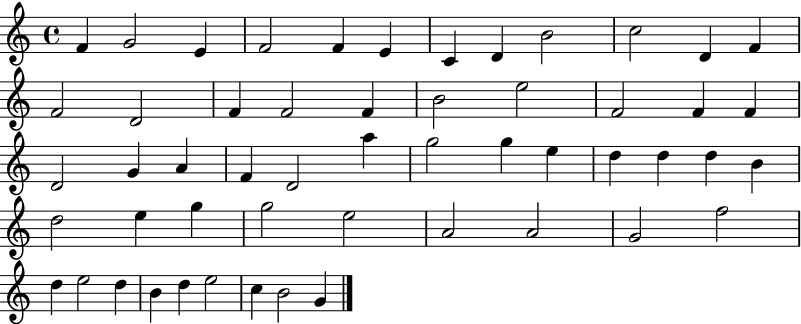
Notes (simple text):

F4/q G4/h E4/q F4/h F4/q E4/q C4/q D4/q B4/h C5/h D4/q F4/q F4/h D4/h F4/q F4/h F4/q B4/h E5/h F4/h F4/q F4/q D4/h G4/q A4/q F4/q D4/h A5/q G5/h G5/q E5/q D5/q D5/q D5/q B4/q D5/h E5/q G5/q G5/h E5/h A4/h A4/h G4/h F5/h D5/q E5/h D5/q B4/q D5/q E5/h C5/q B4/h G4/q